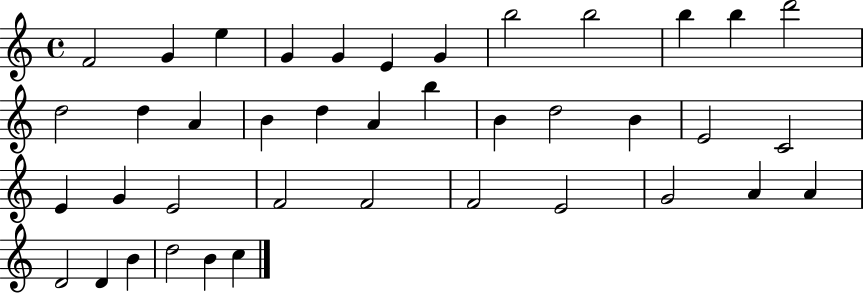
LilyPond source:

{
  \clef treble
  \time 4/4
  \defaultTimeSignature
  \key c \major
  f'2 g'4 e''4 | g'4 g'4 e'4 g'4 | b''2 b''2 | b''4 b''4 d'''2 | \break d''2 d''4 a'4 | b'4 d''4 a'4 b''4 | b'4 d''2 b'4 | e'2 c'2 | \break e'4 g'4 e'2 | f'2 f'2 | f'2 e'2 | g'2 a'4 a'4 | \break d'2 d'4 b'4 | d''2 b'4 c''4 | \bar "|."
}